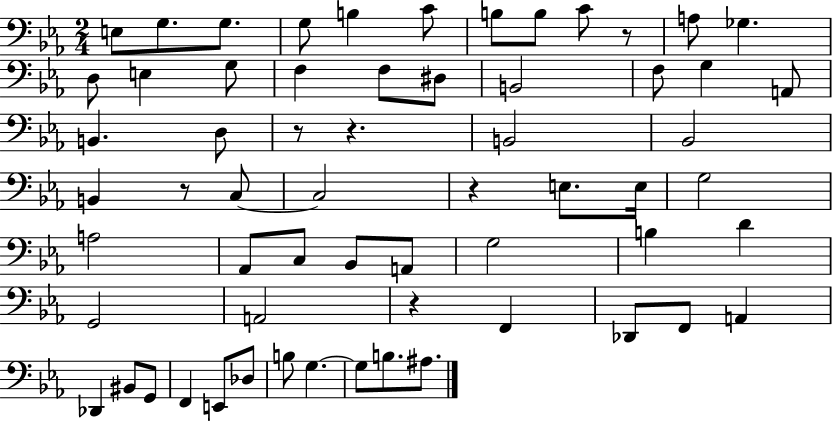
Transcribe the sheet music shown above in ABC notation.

X:1
T:
M:2/4
L:1/8
K:Eb clef=bass
=E, G,3/2 G,3/2 | G, =B,2 C | =B, =B, C z | =A, _G,3 |
D, =E,2 G, | F,2 F, ^D, | =B,,4 | F, G,2 =A,, |
=B,,3 D, | z z3 | =B,,4 | B,,4 |
=B,,2 z C,- | C,4 | z2 =E,3/2 =E,/2 | G,4 |
=A,4 | A,, C, B,, =A,, | G,4 | =B,2 D2 |
G,,4 | =A,,4 | z2 F,,2 | _D,, F,, =A,,2 |
_D,,2 ^B,, G,, | F,,2 =E,, _D, | =B, G,3- | G, =B,3/2 ^A,3/2 |]